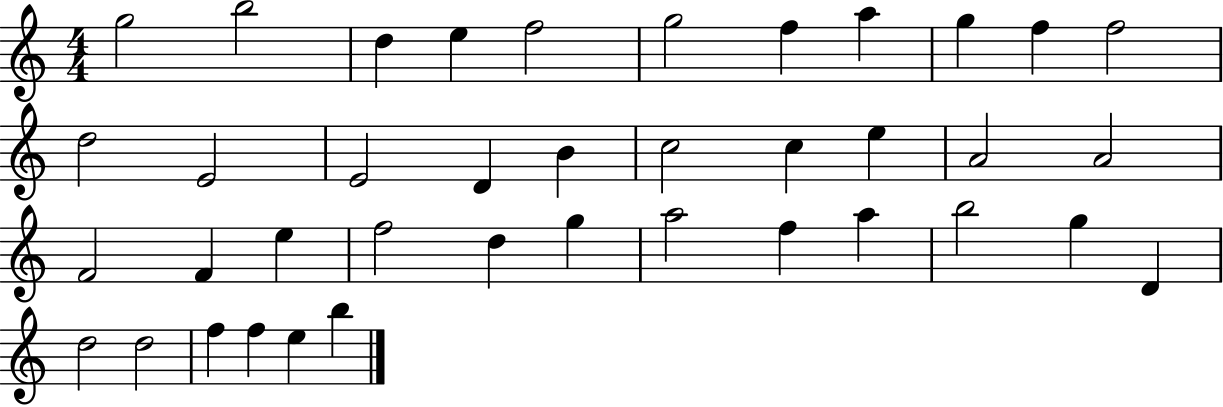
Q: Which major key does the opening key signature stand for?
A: C major